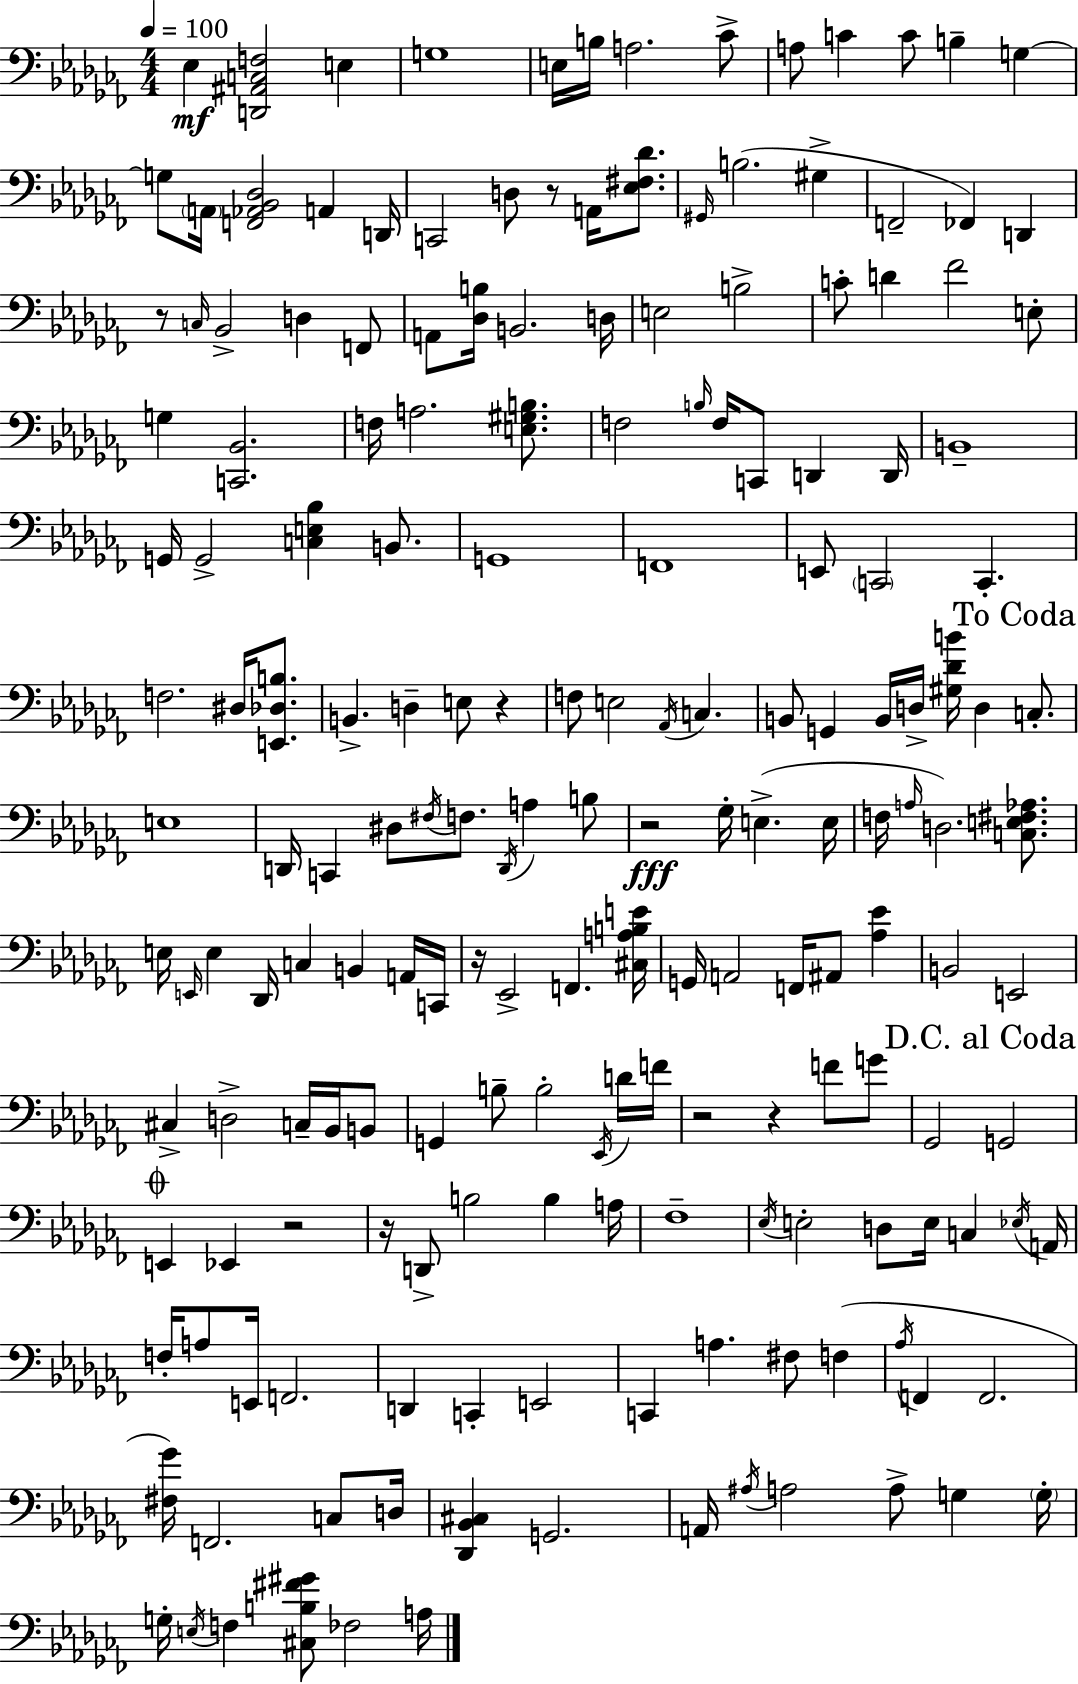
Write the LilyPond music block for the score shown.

{
  \clef bass
  \numericTimeSignature
  \time 4/4
  \key aes \minor
  \tempo 4 = 100
  ees4\mf <d, ais, c f>2 e4 | g1 | e16 b16 a2. ces'8-> | a8 c'4 c'8 b4-- g4~ | \break g8 \parenthesize a,16 <f, aes, bes, des>2 a,4 d,16 | c,2 d8 r8 a,16 <ees fis des'>8. | \grace { gis,16 } b2.( gis4-> | f,2-- fes,4) d,4 | \break r8 \grace { c16 } bes,2-> d4 f,8 | a,8 <des b>16 b,2. d16 | e2 b2-> | c'8-. d'4 fes'2 e8-. | \break g4 <c, bes,>2. | f16 a2. <e gis b>8. | f2 \grace { b16 } f16 c,8 d,4 d,16 | b,1-- | \break g,16 g,2-> <c e bes>4 b,8. | g,1 | f,1 | e,8 \parenthesize c,2 c,4.-. | \break f2. dis16 <e, des b>8. | b,4.-> d4-- e8 r4 | f8 e2 \acciaccatura { aes,16 } c4. | b,8 g,4 b,16 d16-> <gis des' b'>16 d4 c8.-. | \break \once \override Score.RehearsalMark.break-visibility = #begin-of-line-invisible \once \override Score.RehearsalMark.self-alignment-X = #RIGHT \mark "To Coda" e1 | d,16 c,4 dis8 \acciaccatura { fis16 } f8. \acciaccatura { d,16 } a4 b8 | r2\fff ges16-. e4.->( e16 | f16 \grace { a16 }) d2. <c e fis aes>8. | \break e16 \grace { e,16 } e4 des,16 c4 b,4 a,16 c,16 | r16 ees,2-> f,4. <cis a b e'>16 | g,16 a,2 f,16 ais,8 <aes ees'>4 | b,2 e,2 | \break cis4-> d2-> c16-- bes,16 b,8 | g,4 b8-- b2-. \acciaccatura { ees,16 } d'16 f'16 | r2 r4 f'8 g'8 | ges,2 g,2 | \break \once \override Score.RehearsalMark.break-visibility = #begin-of-line-invisible \once \override Score.RehearsalMark.self-alignment-X = #RIGHT \mark "D.C. al Coda" <>^\markup { \musicglyph "scripts.coda" } e,4 ees,4 r2 | r16 d,8-> b2 b4 a16 | fes1-- | \acciaccatura { ees16 } e2-. d8 e16 c4 \acciaccatura { ees16 } a,16 | \break f16-. a8 e,16 f,2. | d,4 c,4-. e,2 | c,4 a4. fis8 f4( | \acciaccatura { aes16 } f,4 f,2. | \break <fis ges'>16) f,2. c8 d16 | <des, bes, cis>4 g,2. | a,16 \acciaccatura { ais16 } a2 a8-> g4 \parenthesize g16-. | g16-. \acciaccatura { e16 } f4 <cis b fis' gis'>8 fes2 a16 | \break \bar "|."
}